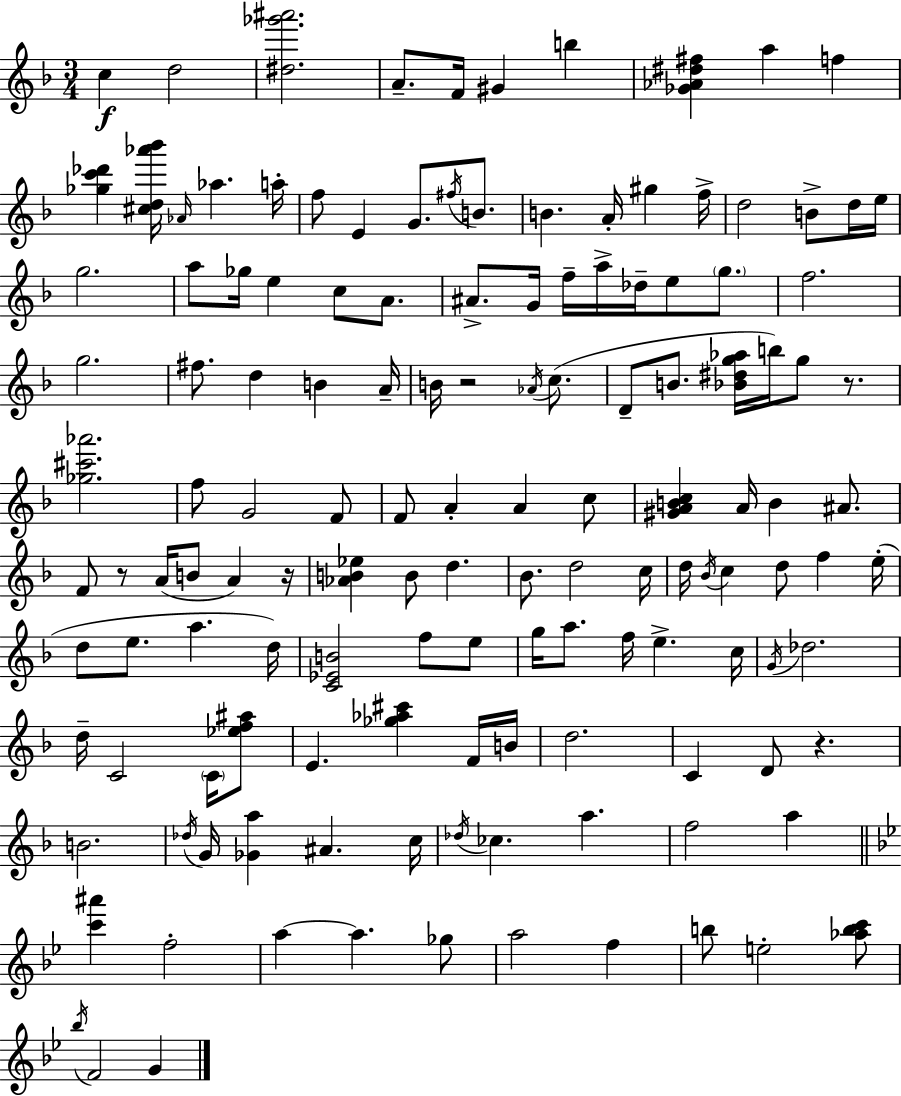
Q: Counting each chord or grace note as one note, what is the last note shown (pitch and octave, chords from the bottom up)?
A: G4